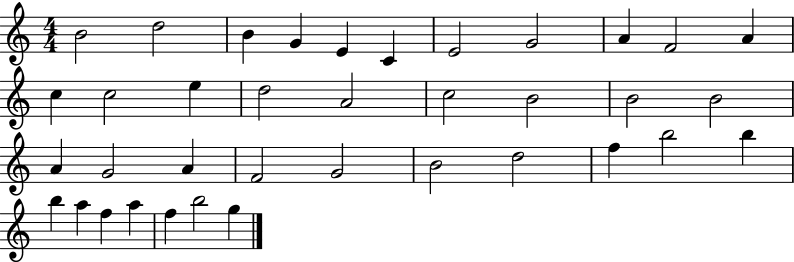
X:1
T:
M:4/4
L:1/8
K:C
B4 d4 | B2 G2 E2 C2 | E4 G4 | A2 F4 A2 |
c2 c4 e2 | d4 A4 | c4 B4 | B4 B4 |
A2 G4 A2 | F4 G4 | B4 d4 | f2 b4 b2 |
b2 a2 f2 a2 | f2 b4 g2 |]